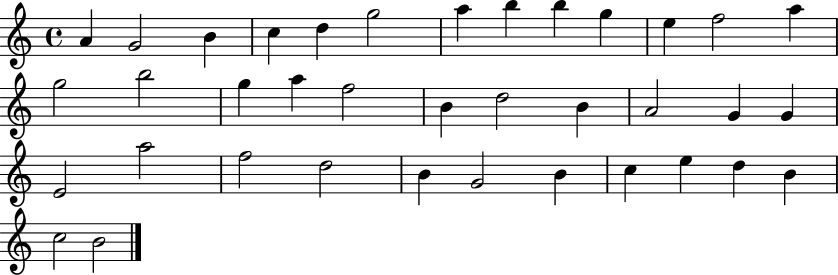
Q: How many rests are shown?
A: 0